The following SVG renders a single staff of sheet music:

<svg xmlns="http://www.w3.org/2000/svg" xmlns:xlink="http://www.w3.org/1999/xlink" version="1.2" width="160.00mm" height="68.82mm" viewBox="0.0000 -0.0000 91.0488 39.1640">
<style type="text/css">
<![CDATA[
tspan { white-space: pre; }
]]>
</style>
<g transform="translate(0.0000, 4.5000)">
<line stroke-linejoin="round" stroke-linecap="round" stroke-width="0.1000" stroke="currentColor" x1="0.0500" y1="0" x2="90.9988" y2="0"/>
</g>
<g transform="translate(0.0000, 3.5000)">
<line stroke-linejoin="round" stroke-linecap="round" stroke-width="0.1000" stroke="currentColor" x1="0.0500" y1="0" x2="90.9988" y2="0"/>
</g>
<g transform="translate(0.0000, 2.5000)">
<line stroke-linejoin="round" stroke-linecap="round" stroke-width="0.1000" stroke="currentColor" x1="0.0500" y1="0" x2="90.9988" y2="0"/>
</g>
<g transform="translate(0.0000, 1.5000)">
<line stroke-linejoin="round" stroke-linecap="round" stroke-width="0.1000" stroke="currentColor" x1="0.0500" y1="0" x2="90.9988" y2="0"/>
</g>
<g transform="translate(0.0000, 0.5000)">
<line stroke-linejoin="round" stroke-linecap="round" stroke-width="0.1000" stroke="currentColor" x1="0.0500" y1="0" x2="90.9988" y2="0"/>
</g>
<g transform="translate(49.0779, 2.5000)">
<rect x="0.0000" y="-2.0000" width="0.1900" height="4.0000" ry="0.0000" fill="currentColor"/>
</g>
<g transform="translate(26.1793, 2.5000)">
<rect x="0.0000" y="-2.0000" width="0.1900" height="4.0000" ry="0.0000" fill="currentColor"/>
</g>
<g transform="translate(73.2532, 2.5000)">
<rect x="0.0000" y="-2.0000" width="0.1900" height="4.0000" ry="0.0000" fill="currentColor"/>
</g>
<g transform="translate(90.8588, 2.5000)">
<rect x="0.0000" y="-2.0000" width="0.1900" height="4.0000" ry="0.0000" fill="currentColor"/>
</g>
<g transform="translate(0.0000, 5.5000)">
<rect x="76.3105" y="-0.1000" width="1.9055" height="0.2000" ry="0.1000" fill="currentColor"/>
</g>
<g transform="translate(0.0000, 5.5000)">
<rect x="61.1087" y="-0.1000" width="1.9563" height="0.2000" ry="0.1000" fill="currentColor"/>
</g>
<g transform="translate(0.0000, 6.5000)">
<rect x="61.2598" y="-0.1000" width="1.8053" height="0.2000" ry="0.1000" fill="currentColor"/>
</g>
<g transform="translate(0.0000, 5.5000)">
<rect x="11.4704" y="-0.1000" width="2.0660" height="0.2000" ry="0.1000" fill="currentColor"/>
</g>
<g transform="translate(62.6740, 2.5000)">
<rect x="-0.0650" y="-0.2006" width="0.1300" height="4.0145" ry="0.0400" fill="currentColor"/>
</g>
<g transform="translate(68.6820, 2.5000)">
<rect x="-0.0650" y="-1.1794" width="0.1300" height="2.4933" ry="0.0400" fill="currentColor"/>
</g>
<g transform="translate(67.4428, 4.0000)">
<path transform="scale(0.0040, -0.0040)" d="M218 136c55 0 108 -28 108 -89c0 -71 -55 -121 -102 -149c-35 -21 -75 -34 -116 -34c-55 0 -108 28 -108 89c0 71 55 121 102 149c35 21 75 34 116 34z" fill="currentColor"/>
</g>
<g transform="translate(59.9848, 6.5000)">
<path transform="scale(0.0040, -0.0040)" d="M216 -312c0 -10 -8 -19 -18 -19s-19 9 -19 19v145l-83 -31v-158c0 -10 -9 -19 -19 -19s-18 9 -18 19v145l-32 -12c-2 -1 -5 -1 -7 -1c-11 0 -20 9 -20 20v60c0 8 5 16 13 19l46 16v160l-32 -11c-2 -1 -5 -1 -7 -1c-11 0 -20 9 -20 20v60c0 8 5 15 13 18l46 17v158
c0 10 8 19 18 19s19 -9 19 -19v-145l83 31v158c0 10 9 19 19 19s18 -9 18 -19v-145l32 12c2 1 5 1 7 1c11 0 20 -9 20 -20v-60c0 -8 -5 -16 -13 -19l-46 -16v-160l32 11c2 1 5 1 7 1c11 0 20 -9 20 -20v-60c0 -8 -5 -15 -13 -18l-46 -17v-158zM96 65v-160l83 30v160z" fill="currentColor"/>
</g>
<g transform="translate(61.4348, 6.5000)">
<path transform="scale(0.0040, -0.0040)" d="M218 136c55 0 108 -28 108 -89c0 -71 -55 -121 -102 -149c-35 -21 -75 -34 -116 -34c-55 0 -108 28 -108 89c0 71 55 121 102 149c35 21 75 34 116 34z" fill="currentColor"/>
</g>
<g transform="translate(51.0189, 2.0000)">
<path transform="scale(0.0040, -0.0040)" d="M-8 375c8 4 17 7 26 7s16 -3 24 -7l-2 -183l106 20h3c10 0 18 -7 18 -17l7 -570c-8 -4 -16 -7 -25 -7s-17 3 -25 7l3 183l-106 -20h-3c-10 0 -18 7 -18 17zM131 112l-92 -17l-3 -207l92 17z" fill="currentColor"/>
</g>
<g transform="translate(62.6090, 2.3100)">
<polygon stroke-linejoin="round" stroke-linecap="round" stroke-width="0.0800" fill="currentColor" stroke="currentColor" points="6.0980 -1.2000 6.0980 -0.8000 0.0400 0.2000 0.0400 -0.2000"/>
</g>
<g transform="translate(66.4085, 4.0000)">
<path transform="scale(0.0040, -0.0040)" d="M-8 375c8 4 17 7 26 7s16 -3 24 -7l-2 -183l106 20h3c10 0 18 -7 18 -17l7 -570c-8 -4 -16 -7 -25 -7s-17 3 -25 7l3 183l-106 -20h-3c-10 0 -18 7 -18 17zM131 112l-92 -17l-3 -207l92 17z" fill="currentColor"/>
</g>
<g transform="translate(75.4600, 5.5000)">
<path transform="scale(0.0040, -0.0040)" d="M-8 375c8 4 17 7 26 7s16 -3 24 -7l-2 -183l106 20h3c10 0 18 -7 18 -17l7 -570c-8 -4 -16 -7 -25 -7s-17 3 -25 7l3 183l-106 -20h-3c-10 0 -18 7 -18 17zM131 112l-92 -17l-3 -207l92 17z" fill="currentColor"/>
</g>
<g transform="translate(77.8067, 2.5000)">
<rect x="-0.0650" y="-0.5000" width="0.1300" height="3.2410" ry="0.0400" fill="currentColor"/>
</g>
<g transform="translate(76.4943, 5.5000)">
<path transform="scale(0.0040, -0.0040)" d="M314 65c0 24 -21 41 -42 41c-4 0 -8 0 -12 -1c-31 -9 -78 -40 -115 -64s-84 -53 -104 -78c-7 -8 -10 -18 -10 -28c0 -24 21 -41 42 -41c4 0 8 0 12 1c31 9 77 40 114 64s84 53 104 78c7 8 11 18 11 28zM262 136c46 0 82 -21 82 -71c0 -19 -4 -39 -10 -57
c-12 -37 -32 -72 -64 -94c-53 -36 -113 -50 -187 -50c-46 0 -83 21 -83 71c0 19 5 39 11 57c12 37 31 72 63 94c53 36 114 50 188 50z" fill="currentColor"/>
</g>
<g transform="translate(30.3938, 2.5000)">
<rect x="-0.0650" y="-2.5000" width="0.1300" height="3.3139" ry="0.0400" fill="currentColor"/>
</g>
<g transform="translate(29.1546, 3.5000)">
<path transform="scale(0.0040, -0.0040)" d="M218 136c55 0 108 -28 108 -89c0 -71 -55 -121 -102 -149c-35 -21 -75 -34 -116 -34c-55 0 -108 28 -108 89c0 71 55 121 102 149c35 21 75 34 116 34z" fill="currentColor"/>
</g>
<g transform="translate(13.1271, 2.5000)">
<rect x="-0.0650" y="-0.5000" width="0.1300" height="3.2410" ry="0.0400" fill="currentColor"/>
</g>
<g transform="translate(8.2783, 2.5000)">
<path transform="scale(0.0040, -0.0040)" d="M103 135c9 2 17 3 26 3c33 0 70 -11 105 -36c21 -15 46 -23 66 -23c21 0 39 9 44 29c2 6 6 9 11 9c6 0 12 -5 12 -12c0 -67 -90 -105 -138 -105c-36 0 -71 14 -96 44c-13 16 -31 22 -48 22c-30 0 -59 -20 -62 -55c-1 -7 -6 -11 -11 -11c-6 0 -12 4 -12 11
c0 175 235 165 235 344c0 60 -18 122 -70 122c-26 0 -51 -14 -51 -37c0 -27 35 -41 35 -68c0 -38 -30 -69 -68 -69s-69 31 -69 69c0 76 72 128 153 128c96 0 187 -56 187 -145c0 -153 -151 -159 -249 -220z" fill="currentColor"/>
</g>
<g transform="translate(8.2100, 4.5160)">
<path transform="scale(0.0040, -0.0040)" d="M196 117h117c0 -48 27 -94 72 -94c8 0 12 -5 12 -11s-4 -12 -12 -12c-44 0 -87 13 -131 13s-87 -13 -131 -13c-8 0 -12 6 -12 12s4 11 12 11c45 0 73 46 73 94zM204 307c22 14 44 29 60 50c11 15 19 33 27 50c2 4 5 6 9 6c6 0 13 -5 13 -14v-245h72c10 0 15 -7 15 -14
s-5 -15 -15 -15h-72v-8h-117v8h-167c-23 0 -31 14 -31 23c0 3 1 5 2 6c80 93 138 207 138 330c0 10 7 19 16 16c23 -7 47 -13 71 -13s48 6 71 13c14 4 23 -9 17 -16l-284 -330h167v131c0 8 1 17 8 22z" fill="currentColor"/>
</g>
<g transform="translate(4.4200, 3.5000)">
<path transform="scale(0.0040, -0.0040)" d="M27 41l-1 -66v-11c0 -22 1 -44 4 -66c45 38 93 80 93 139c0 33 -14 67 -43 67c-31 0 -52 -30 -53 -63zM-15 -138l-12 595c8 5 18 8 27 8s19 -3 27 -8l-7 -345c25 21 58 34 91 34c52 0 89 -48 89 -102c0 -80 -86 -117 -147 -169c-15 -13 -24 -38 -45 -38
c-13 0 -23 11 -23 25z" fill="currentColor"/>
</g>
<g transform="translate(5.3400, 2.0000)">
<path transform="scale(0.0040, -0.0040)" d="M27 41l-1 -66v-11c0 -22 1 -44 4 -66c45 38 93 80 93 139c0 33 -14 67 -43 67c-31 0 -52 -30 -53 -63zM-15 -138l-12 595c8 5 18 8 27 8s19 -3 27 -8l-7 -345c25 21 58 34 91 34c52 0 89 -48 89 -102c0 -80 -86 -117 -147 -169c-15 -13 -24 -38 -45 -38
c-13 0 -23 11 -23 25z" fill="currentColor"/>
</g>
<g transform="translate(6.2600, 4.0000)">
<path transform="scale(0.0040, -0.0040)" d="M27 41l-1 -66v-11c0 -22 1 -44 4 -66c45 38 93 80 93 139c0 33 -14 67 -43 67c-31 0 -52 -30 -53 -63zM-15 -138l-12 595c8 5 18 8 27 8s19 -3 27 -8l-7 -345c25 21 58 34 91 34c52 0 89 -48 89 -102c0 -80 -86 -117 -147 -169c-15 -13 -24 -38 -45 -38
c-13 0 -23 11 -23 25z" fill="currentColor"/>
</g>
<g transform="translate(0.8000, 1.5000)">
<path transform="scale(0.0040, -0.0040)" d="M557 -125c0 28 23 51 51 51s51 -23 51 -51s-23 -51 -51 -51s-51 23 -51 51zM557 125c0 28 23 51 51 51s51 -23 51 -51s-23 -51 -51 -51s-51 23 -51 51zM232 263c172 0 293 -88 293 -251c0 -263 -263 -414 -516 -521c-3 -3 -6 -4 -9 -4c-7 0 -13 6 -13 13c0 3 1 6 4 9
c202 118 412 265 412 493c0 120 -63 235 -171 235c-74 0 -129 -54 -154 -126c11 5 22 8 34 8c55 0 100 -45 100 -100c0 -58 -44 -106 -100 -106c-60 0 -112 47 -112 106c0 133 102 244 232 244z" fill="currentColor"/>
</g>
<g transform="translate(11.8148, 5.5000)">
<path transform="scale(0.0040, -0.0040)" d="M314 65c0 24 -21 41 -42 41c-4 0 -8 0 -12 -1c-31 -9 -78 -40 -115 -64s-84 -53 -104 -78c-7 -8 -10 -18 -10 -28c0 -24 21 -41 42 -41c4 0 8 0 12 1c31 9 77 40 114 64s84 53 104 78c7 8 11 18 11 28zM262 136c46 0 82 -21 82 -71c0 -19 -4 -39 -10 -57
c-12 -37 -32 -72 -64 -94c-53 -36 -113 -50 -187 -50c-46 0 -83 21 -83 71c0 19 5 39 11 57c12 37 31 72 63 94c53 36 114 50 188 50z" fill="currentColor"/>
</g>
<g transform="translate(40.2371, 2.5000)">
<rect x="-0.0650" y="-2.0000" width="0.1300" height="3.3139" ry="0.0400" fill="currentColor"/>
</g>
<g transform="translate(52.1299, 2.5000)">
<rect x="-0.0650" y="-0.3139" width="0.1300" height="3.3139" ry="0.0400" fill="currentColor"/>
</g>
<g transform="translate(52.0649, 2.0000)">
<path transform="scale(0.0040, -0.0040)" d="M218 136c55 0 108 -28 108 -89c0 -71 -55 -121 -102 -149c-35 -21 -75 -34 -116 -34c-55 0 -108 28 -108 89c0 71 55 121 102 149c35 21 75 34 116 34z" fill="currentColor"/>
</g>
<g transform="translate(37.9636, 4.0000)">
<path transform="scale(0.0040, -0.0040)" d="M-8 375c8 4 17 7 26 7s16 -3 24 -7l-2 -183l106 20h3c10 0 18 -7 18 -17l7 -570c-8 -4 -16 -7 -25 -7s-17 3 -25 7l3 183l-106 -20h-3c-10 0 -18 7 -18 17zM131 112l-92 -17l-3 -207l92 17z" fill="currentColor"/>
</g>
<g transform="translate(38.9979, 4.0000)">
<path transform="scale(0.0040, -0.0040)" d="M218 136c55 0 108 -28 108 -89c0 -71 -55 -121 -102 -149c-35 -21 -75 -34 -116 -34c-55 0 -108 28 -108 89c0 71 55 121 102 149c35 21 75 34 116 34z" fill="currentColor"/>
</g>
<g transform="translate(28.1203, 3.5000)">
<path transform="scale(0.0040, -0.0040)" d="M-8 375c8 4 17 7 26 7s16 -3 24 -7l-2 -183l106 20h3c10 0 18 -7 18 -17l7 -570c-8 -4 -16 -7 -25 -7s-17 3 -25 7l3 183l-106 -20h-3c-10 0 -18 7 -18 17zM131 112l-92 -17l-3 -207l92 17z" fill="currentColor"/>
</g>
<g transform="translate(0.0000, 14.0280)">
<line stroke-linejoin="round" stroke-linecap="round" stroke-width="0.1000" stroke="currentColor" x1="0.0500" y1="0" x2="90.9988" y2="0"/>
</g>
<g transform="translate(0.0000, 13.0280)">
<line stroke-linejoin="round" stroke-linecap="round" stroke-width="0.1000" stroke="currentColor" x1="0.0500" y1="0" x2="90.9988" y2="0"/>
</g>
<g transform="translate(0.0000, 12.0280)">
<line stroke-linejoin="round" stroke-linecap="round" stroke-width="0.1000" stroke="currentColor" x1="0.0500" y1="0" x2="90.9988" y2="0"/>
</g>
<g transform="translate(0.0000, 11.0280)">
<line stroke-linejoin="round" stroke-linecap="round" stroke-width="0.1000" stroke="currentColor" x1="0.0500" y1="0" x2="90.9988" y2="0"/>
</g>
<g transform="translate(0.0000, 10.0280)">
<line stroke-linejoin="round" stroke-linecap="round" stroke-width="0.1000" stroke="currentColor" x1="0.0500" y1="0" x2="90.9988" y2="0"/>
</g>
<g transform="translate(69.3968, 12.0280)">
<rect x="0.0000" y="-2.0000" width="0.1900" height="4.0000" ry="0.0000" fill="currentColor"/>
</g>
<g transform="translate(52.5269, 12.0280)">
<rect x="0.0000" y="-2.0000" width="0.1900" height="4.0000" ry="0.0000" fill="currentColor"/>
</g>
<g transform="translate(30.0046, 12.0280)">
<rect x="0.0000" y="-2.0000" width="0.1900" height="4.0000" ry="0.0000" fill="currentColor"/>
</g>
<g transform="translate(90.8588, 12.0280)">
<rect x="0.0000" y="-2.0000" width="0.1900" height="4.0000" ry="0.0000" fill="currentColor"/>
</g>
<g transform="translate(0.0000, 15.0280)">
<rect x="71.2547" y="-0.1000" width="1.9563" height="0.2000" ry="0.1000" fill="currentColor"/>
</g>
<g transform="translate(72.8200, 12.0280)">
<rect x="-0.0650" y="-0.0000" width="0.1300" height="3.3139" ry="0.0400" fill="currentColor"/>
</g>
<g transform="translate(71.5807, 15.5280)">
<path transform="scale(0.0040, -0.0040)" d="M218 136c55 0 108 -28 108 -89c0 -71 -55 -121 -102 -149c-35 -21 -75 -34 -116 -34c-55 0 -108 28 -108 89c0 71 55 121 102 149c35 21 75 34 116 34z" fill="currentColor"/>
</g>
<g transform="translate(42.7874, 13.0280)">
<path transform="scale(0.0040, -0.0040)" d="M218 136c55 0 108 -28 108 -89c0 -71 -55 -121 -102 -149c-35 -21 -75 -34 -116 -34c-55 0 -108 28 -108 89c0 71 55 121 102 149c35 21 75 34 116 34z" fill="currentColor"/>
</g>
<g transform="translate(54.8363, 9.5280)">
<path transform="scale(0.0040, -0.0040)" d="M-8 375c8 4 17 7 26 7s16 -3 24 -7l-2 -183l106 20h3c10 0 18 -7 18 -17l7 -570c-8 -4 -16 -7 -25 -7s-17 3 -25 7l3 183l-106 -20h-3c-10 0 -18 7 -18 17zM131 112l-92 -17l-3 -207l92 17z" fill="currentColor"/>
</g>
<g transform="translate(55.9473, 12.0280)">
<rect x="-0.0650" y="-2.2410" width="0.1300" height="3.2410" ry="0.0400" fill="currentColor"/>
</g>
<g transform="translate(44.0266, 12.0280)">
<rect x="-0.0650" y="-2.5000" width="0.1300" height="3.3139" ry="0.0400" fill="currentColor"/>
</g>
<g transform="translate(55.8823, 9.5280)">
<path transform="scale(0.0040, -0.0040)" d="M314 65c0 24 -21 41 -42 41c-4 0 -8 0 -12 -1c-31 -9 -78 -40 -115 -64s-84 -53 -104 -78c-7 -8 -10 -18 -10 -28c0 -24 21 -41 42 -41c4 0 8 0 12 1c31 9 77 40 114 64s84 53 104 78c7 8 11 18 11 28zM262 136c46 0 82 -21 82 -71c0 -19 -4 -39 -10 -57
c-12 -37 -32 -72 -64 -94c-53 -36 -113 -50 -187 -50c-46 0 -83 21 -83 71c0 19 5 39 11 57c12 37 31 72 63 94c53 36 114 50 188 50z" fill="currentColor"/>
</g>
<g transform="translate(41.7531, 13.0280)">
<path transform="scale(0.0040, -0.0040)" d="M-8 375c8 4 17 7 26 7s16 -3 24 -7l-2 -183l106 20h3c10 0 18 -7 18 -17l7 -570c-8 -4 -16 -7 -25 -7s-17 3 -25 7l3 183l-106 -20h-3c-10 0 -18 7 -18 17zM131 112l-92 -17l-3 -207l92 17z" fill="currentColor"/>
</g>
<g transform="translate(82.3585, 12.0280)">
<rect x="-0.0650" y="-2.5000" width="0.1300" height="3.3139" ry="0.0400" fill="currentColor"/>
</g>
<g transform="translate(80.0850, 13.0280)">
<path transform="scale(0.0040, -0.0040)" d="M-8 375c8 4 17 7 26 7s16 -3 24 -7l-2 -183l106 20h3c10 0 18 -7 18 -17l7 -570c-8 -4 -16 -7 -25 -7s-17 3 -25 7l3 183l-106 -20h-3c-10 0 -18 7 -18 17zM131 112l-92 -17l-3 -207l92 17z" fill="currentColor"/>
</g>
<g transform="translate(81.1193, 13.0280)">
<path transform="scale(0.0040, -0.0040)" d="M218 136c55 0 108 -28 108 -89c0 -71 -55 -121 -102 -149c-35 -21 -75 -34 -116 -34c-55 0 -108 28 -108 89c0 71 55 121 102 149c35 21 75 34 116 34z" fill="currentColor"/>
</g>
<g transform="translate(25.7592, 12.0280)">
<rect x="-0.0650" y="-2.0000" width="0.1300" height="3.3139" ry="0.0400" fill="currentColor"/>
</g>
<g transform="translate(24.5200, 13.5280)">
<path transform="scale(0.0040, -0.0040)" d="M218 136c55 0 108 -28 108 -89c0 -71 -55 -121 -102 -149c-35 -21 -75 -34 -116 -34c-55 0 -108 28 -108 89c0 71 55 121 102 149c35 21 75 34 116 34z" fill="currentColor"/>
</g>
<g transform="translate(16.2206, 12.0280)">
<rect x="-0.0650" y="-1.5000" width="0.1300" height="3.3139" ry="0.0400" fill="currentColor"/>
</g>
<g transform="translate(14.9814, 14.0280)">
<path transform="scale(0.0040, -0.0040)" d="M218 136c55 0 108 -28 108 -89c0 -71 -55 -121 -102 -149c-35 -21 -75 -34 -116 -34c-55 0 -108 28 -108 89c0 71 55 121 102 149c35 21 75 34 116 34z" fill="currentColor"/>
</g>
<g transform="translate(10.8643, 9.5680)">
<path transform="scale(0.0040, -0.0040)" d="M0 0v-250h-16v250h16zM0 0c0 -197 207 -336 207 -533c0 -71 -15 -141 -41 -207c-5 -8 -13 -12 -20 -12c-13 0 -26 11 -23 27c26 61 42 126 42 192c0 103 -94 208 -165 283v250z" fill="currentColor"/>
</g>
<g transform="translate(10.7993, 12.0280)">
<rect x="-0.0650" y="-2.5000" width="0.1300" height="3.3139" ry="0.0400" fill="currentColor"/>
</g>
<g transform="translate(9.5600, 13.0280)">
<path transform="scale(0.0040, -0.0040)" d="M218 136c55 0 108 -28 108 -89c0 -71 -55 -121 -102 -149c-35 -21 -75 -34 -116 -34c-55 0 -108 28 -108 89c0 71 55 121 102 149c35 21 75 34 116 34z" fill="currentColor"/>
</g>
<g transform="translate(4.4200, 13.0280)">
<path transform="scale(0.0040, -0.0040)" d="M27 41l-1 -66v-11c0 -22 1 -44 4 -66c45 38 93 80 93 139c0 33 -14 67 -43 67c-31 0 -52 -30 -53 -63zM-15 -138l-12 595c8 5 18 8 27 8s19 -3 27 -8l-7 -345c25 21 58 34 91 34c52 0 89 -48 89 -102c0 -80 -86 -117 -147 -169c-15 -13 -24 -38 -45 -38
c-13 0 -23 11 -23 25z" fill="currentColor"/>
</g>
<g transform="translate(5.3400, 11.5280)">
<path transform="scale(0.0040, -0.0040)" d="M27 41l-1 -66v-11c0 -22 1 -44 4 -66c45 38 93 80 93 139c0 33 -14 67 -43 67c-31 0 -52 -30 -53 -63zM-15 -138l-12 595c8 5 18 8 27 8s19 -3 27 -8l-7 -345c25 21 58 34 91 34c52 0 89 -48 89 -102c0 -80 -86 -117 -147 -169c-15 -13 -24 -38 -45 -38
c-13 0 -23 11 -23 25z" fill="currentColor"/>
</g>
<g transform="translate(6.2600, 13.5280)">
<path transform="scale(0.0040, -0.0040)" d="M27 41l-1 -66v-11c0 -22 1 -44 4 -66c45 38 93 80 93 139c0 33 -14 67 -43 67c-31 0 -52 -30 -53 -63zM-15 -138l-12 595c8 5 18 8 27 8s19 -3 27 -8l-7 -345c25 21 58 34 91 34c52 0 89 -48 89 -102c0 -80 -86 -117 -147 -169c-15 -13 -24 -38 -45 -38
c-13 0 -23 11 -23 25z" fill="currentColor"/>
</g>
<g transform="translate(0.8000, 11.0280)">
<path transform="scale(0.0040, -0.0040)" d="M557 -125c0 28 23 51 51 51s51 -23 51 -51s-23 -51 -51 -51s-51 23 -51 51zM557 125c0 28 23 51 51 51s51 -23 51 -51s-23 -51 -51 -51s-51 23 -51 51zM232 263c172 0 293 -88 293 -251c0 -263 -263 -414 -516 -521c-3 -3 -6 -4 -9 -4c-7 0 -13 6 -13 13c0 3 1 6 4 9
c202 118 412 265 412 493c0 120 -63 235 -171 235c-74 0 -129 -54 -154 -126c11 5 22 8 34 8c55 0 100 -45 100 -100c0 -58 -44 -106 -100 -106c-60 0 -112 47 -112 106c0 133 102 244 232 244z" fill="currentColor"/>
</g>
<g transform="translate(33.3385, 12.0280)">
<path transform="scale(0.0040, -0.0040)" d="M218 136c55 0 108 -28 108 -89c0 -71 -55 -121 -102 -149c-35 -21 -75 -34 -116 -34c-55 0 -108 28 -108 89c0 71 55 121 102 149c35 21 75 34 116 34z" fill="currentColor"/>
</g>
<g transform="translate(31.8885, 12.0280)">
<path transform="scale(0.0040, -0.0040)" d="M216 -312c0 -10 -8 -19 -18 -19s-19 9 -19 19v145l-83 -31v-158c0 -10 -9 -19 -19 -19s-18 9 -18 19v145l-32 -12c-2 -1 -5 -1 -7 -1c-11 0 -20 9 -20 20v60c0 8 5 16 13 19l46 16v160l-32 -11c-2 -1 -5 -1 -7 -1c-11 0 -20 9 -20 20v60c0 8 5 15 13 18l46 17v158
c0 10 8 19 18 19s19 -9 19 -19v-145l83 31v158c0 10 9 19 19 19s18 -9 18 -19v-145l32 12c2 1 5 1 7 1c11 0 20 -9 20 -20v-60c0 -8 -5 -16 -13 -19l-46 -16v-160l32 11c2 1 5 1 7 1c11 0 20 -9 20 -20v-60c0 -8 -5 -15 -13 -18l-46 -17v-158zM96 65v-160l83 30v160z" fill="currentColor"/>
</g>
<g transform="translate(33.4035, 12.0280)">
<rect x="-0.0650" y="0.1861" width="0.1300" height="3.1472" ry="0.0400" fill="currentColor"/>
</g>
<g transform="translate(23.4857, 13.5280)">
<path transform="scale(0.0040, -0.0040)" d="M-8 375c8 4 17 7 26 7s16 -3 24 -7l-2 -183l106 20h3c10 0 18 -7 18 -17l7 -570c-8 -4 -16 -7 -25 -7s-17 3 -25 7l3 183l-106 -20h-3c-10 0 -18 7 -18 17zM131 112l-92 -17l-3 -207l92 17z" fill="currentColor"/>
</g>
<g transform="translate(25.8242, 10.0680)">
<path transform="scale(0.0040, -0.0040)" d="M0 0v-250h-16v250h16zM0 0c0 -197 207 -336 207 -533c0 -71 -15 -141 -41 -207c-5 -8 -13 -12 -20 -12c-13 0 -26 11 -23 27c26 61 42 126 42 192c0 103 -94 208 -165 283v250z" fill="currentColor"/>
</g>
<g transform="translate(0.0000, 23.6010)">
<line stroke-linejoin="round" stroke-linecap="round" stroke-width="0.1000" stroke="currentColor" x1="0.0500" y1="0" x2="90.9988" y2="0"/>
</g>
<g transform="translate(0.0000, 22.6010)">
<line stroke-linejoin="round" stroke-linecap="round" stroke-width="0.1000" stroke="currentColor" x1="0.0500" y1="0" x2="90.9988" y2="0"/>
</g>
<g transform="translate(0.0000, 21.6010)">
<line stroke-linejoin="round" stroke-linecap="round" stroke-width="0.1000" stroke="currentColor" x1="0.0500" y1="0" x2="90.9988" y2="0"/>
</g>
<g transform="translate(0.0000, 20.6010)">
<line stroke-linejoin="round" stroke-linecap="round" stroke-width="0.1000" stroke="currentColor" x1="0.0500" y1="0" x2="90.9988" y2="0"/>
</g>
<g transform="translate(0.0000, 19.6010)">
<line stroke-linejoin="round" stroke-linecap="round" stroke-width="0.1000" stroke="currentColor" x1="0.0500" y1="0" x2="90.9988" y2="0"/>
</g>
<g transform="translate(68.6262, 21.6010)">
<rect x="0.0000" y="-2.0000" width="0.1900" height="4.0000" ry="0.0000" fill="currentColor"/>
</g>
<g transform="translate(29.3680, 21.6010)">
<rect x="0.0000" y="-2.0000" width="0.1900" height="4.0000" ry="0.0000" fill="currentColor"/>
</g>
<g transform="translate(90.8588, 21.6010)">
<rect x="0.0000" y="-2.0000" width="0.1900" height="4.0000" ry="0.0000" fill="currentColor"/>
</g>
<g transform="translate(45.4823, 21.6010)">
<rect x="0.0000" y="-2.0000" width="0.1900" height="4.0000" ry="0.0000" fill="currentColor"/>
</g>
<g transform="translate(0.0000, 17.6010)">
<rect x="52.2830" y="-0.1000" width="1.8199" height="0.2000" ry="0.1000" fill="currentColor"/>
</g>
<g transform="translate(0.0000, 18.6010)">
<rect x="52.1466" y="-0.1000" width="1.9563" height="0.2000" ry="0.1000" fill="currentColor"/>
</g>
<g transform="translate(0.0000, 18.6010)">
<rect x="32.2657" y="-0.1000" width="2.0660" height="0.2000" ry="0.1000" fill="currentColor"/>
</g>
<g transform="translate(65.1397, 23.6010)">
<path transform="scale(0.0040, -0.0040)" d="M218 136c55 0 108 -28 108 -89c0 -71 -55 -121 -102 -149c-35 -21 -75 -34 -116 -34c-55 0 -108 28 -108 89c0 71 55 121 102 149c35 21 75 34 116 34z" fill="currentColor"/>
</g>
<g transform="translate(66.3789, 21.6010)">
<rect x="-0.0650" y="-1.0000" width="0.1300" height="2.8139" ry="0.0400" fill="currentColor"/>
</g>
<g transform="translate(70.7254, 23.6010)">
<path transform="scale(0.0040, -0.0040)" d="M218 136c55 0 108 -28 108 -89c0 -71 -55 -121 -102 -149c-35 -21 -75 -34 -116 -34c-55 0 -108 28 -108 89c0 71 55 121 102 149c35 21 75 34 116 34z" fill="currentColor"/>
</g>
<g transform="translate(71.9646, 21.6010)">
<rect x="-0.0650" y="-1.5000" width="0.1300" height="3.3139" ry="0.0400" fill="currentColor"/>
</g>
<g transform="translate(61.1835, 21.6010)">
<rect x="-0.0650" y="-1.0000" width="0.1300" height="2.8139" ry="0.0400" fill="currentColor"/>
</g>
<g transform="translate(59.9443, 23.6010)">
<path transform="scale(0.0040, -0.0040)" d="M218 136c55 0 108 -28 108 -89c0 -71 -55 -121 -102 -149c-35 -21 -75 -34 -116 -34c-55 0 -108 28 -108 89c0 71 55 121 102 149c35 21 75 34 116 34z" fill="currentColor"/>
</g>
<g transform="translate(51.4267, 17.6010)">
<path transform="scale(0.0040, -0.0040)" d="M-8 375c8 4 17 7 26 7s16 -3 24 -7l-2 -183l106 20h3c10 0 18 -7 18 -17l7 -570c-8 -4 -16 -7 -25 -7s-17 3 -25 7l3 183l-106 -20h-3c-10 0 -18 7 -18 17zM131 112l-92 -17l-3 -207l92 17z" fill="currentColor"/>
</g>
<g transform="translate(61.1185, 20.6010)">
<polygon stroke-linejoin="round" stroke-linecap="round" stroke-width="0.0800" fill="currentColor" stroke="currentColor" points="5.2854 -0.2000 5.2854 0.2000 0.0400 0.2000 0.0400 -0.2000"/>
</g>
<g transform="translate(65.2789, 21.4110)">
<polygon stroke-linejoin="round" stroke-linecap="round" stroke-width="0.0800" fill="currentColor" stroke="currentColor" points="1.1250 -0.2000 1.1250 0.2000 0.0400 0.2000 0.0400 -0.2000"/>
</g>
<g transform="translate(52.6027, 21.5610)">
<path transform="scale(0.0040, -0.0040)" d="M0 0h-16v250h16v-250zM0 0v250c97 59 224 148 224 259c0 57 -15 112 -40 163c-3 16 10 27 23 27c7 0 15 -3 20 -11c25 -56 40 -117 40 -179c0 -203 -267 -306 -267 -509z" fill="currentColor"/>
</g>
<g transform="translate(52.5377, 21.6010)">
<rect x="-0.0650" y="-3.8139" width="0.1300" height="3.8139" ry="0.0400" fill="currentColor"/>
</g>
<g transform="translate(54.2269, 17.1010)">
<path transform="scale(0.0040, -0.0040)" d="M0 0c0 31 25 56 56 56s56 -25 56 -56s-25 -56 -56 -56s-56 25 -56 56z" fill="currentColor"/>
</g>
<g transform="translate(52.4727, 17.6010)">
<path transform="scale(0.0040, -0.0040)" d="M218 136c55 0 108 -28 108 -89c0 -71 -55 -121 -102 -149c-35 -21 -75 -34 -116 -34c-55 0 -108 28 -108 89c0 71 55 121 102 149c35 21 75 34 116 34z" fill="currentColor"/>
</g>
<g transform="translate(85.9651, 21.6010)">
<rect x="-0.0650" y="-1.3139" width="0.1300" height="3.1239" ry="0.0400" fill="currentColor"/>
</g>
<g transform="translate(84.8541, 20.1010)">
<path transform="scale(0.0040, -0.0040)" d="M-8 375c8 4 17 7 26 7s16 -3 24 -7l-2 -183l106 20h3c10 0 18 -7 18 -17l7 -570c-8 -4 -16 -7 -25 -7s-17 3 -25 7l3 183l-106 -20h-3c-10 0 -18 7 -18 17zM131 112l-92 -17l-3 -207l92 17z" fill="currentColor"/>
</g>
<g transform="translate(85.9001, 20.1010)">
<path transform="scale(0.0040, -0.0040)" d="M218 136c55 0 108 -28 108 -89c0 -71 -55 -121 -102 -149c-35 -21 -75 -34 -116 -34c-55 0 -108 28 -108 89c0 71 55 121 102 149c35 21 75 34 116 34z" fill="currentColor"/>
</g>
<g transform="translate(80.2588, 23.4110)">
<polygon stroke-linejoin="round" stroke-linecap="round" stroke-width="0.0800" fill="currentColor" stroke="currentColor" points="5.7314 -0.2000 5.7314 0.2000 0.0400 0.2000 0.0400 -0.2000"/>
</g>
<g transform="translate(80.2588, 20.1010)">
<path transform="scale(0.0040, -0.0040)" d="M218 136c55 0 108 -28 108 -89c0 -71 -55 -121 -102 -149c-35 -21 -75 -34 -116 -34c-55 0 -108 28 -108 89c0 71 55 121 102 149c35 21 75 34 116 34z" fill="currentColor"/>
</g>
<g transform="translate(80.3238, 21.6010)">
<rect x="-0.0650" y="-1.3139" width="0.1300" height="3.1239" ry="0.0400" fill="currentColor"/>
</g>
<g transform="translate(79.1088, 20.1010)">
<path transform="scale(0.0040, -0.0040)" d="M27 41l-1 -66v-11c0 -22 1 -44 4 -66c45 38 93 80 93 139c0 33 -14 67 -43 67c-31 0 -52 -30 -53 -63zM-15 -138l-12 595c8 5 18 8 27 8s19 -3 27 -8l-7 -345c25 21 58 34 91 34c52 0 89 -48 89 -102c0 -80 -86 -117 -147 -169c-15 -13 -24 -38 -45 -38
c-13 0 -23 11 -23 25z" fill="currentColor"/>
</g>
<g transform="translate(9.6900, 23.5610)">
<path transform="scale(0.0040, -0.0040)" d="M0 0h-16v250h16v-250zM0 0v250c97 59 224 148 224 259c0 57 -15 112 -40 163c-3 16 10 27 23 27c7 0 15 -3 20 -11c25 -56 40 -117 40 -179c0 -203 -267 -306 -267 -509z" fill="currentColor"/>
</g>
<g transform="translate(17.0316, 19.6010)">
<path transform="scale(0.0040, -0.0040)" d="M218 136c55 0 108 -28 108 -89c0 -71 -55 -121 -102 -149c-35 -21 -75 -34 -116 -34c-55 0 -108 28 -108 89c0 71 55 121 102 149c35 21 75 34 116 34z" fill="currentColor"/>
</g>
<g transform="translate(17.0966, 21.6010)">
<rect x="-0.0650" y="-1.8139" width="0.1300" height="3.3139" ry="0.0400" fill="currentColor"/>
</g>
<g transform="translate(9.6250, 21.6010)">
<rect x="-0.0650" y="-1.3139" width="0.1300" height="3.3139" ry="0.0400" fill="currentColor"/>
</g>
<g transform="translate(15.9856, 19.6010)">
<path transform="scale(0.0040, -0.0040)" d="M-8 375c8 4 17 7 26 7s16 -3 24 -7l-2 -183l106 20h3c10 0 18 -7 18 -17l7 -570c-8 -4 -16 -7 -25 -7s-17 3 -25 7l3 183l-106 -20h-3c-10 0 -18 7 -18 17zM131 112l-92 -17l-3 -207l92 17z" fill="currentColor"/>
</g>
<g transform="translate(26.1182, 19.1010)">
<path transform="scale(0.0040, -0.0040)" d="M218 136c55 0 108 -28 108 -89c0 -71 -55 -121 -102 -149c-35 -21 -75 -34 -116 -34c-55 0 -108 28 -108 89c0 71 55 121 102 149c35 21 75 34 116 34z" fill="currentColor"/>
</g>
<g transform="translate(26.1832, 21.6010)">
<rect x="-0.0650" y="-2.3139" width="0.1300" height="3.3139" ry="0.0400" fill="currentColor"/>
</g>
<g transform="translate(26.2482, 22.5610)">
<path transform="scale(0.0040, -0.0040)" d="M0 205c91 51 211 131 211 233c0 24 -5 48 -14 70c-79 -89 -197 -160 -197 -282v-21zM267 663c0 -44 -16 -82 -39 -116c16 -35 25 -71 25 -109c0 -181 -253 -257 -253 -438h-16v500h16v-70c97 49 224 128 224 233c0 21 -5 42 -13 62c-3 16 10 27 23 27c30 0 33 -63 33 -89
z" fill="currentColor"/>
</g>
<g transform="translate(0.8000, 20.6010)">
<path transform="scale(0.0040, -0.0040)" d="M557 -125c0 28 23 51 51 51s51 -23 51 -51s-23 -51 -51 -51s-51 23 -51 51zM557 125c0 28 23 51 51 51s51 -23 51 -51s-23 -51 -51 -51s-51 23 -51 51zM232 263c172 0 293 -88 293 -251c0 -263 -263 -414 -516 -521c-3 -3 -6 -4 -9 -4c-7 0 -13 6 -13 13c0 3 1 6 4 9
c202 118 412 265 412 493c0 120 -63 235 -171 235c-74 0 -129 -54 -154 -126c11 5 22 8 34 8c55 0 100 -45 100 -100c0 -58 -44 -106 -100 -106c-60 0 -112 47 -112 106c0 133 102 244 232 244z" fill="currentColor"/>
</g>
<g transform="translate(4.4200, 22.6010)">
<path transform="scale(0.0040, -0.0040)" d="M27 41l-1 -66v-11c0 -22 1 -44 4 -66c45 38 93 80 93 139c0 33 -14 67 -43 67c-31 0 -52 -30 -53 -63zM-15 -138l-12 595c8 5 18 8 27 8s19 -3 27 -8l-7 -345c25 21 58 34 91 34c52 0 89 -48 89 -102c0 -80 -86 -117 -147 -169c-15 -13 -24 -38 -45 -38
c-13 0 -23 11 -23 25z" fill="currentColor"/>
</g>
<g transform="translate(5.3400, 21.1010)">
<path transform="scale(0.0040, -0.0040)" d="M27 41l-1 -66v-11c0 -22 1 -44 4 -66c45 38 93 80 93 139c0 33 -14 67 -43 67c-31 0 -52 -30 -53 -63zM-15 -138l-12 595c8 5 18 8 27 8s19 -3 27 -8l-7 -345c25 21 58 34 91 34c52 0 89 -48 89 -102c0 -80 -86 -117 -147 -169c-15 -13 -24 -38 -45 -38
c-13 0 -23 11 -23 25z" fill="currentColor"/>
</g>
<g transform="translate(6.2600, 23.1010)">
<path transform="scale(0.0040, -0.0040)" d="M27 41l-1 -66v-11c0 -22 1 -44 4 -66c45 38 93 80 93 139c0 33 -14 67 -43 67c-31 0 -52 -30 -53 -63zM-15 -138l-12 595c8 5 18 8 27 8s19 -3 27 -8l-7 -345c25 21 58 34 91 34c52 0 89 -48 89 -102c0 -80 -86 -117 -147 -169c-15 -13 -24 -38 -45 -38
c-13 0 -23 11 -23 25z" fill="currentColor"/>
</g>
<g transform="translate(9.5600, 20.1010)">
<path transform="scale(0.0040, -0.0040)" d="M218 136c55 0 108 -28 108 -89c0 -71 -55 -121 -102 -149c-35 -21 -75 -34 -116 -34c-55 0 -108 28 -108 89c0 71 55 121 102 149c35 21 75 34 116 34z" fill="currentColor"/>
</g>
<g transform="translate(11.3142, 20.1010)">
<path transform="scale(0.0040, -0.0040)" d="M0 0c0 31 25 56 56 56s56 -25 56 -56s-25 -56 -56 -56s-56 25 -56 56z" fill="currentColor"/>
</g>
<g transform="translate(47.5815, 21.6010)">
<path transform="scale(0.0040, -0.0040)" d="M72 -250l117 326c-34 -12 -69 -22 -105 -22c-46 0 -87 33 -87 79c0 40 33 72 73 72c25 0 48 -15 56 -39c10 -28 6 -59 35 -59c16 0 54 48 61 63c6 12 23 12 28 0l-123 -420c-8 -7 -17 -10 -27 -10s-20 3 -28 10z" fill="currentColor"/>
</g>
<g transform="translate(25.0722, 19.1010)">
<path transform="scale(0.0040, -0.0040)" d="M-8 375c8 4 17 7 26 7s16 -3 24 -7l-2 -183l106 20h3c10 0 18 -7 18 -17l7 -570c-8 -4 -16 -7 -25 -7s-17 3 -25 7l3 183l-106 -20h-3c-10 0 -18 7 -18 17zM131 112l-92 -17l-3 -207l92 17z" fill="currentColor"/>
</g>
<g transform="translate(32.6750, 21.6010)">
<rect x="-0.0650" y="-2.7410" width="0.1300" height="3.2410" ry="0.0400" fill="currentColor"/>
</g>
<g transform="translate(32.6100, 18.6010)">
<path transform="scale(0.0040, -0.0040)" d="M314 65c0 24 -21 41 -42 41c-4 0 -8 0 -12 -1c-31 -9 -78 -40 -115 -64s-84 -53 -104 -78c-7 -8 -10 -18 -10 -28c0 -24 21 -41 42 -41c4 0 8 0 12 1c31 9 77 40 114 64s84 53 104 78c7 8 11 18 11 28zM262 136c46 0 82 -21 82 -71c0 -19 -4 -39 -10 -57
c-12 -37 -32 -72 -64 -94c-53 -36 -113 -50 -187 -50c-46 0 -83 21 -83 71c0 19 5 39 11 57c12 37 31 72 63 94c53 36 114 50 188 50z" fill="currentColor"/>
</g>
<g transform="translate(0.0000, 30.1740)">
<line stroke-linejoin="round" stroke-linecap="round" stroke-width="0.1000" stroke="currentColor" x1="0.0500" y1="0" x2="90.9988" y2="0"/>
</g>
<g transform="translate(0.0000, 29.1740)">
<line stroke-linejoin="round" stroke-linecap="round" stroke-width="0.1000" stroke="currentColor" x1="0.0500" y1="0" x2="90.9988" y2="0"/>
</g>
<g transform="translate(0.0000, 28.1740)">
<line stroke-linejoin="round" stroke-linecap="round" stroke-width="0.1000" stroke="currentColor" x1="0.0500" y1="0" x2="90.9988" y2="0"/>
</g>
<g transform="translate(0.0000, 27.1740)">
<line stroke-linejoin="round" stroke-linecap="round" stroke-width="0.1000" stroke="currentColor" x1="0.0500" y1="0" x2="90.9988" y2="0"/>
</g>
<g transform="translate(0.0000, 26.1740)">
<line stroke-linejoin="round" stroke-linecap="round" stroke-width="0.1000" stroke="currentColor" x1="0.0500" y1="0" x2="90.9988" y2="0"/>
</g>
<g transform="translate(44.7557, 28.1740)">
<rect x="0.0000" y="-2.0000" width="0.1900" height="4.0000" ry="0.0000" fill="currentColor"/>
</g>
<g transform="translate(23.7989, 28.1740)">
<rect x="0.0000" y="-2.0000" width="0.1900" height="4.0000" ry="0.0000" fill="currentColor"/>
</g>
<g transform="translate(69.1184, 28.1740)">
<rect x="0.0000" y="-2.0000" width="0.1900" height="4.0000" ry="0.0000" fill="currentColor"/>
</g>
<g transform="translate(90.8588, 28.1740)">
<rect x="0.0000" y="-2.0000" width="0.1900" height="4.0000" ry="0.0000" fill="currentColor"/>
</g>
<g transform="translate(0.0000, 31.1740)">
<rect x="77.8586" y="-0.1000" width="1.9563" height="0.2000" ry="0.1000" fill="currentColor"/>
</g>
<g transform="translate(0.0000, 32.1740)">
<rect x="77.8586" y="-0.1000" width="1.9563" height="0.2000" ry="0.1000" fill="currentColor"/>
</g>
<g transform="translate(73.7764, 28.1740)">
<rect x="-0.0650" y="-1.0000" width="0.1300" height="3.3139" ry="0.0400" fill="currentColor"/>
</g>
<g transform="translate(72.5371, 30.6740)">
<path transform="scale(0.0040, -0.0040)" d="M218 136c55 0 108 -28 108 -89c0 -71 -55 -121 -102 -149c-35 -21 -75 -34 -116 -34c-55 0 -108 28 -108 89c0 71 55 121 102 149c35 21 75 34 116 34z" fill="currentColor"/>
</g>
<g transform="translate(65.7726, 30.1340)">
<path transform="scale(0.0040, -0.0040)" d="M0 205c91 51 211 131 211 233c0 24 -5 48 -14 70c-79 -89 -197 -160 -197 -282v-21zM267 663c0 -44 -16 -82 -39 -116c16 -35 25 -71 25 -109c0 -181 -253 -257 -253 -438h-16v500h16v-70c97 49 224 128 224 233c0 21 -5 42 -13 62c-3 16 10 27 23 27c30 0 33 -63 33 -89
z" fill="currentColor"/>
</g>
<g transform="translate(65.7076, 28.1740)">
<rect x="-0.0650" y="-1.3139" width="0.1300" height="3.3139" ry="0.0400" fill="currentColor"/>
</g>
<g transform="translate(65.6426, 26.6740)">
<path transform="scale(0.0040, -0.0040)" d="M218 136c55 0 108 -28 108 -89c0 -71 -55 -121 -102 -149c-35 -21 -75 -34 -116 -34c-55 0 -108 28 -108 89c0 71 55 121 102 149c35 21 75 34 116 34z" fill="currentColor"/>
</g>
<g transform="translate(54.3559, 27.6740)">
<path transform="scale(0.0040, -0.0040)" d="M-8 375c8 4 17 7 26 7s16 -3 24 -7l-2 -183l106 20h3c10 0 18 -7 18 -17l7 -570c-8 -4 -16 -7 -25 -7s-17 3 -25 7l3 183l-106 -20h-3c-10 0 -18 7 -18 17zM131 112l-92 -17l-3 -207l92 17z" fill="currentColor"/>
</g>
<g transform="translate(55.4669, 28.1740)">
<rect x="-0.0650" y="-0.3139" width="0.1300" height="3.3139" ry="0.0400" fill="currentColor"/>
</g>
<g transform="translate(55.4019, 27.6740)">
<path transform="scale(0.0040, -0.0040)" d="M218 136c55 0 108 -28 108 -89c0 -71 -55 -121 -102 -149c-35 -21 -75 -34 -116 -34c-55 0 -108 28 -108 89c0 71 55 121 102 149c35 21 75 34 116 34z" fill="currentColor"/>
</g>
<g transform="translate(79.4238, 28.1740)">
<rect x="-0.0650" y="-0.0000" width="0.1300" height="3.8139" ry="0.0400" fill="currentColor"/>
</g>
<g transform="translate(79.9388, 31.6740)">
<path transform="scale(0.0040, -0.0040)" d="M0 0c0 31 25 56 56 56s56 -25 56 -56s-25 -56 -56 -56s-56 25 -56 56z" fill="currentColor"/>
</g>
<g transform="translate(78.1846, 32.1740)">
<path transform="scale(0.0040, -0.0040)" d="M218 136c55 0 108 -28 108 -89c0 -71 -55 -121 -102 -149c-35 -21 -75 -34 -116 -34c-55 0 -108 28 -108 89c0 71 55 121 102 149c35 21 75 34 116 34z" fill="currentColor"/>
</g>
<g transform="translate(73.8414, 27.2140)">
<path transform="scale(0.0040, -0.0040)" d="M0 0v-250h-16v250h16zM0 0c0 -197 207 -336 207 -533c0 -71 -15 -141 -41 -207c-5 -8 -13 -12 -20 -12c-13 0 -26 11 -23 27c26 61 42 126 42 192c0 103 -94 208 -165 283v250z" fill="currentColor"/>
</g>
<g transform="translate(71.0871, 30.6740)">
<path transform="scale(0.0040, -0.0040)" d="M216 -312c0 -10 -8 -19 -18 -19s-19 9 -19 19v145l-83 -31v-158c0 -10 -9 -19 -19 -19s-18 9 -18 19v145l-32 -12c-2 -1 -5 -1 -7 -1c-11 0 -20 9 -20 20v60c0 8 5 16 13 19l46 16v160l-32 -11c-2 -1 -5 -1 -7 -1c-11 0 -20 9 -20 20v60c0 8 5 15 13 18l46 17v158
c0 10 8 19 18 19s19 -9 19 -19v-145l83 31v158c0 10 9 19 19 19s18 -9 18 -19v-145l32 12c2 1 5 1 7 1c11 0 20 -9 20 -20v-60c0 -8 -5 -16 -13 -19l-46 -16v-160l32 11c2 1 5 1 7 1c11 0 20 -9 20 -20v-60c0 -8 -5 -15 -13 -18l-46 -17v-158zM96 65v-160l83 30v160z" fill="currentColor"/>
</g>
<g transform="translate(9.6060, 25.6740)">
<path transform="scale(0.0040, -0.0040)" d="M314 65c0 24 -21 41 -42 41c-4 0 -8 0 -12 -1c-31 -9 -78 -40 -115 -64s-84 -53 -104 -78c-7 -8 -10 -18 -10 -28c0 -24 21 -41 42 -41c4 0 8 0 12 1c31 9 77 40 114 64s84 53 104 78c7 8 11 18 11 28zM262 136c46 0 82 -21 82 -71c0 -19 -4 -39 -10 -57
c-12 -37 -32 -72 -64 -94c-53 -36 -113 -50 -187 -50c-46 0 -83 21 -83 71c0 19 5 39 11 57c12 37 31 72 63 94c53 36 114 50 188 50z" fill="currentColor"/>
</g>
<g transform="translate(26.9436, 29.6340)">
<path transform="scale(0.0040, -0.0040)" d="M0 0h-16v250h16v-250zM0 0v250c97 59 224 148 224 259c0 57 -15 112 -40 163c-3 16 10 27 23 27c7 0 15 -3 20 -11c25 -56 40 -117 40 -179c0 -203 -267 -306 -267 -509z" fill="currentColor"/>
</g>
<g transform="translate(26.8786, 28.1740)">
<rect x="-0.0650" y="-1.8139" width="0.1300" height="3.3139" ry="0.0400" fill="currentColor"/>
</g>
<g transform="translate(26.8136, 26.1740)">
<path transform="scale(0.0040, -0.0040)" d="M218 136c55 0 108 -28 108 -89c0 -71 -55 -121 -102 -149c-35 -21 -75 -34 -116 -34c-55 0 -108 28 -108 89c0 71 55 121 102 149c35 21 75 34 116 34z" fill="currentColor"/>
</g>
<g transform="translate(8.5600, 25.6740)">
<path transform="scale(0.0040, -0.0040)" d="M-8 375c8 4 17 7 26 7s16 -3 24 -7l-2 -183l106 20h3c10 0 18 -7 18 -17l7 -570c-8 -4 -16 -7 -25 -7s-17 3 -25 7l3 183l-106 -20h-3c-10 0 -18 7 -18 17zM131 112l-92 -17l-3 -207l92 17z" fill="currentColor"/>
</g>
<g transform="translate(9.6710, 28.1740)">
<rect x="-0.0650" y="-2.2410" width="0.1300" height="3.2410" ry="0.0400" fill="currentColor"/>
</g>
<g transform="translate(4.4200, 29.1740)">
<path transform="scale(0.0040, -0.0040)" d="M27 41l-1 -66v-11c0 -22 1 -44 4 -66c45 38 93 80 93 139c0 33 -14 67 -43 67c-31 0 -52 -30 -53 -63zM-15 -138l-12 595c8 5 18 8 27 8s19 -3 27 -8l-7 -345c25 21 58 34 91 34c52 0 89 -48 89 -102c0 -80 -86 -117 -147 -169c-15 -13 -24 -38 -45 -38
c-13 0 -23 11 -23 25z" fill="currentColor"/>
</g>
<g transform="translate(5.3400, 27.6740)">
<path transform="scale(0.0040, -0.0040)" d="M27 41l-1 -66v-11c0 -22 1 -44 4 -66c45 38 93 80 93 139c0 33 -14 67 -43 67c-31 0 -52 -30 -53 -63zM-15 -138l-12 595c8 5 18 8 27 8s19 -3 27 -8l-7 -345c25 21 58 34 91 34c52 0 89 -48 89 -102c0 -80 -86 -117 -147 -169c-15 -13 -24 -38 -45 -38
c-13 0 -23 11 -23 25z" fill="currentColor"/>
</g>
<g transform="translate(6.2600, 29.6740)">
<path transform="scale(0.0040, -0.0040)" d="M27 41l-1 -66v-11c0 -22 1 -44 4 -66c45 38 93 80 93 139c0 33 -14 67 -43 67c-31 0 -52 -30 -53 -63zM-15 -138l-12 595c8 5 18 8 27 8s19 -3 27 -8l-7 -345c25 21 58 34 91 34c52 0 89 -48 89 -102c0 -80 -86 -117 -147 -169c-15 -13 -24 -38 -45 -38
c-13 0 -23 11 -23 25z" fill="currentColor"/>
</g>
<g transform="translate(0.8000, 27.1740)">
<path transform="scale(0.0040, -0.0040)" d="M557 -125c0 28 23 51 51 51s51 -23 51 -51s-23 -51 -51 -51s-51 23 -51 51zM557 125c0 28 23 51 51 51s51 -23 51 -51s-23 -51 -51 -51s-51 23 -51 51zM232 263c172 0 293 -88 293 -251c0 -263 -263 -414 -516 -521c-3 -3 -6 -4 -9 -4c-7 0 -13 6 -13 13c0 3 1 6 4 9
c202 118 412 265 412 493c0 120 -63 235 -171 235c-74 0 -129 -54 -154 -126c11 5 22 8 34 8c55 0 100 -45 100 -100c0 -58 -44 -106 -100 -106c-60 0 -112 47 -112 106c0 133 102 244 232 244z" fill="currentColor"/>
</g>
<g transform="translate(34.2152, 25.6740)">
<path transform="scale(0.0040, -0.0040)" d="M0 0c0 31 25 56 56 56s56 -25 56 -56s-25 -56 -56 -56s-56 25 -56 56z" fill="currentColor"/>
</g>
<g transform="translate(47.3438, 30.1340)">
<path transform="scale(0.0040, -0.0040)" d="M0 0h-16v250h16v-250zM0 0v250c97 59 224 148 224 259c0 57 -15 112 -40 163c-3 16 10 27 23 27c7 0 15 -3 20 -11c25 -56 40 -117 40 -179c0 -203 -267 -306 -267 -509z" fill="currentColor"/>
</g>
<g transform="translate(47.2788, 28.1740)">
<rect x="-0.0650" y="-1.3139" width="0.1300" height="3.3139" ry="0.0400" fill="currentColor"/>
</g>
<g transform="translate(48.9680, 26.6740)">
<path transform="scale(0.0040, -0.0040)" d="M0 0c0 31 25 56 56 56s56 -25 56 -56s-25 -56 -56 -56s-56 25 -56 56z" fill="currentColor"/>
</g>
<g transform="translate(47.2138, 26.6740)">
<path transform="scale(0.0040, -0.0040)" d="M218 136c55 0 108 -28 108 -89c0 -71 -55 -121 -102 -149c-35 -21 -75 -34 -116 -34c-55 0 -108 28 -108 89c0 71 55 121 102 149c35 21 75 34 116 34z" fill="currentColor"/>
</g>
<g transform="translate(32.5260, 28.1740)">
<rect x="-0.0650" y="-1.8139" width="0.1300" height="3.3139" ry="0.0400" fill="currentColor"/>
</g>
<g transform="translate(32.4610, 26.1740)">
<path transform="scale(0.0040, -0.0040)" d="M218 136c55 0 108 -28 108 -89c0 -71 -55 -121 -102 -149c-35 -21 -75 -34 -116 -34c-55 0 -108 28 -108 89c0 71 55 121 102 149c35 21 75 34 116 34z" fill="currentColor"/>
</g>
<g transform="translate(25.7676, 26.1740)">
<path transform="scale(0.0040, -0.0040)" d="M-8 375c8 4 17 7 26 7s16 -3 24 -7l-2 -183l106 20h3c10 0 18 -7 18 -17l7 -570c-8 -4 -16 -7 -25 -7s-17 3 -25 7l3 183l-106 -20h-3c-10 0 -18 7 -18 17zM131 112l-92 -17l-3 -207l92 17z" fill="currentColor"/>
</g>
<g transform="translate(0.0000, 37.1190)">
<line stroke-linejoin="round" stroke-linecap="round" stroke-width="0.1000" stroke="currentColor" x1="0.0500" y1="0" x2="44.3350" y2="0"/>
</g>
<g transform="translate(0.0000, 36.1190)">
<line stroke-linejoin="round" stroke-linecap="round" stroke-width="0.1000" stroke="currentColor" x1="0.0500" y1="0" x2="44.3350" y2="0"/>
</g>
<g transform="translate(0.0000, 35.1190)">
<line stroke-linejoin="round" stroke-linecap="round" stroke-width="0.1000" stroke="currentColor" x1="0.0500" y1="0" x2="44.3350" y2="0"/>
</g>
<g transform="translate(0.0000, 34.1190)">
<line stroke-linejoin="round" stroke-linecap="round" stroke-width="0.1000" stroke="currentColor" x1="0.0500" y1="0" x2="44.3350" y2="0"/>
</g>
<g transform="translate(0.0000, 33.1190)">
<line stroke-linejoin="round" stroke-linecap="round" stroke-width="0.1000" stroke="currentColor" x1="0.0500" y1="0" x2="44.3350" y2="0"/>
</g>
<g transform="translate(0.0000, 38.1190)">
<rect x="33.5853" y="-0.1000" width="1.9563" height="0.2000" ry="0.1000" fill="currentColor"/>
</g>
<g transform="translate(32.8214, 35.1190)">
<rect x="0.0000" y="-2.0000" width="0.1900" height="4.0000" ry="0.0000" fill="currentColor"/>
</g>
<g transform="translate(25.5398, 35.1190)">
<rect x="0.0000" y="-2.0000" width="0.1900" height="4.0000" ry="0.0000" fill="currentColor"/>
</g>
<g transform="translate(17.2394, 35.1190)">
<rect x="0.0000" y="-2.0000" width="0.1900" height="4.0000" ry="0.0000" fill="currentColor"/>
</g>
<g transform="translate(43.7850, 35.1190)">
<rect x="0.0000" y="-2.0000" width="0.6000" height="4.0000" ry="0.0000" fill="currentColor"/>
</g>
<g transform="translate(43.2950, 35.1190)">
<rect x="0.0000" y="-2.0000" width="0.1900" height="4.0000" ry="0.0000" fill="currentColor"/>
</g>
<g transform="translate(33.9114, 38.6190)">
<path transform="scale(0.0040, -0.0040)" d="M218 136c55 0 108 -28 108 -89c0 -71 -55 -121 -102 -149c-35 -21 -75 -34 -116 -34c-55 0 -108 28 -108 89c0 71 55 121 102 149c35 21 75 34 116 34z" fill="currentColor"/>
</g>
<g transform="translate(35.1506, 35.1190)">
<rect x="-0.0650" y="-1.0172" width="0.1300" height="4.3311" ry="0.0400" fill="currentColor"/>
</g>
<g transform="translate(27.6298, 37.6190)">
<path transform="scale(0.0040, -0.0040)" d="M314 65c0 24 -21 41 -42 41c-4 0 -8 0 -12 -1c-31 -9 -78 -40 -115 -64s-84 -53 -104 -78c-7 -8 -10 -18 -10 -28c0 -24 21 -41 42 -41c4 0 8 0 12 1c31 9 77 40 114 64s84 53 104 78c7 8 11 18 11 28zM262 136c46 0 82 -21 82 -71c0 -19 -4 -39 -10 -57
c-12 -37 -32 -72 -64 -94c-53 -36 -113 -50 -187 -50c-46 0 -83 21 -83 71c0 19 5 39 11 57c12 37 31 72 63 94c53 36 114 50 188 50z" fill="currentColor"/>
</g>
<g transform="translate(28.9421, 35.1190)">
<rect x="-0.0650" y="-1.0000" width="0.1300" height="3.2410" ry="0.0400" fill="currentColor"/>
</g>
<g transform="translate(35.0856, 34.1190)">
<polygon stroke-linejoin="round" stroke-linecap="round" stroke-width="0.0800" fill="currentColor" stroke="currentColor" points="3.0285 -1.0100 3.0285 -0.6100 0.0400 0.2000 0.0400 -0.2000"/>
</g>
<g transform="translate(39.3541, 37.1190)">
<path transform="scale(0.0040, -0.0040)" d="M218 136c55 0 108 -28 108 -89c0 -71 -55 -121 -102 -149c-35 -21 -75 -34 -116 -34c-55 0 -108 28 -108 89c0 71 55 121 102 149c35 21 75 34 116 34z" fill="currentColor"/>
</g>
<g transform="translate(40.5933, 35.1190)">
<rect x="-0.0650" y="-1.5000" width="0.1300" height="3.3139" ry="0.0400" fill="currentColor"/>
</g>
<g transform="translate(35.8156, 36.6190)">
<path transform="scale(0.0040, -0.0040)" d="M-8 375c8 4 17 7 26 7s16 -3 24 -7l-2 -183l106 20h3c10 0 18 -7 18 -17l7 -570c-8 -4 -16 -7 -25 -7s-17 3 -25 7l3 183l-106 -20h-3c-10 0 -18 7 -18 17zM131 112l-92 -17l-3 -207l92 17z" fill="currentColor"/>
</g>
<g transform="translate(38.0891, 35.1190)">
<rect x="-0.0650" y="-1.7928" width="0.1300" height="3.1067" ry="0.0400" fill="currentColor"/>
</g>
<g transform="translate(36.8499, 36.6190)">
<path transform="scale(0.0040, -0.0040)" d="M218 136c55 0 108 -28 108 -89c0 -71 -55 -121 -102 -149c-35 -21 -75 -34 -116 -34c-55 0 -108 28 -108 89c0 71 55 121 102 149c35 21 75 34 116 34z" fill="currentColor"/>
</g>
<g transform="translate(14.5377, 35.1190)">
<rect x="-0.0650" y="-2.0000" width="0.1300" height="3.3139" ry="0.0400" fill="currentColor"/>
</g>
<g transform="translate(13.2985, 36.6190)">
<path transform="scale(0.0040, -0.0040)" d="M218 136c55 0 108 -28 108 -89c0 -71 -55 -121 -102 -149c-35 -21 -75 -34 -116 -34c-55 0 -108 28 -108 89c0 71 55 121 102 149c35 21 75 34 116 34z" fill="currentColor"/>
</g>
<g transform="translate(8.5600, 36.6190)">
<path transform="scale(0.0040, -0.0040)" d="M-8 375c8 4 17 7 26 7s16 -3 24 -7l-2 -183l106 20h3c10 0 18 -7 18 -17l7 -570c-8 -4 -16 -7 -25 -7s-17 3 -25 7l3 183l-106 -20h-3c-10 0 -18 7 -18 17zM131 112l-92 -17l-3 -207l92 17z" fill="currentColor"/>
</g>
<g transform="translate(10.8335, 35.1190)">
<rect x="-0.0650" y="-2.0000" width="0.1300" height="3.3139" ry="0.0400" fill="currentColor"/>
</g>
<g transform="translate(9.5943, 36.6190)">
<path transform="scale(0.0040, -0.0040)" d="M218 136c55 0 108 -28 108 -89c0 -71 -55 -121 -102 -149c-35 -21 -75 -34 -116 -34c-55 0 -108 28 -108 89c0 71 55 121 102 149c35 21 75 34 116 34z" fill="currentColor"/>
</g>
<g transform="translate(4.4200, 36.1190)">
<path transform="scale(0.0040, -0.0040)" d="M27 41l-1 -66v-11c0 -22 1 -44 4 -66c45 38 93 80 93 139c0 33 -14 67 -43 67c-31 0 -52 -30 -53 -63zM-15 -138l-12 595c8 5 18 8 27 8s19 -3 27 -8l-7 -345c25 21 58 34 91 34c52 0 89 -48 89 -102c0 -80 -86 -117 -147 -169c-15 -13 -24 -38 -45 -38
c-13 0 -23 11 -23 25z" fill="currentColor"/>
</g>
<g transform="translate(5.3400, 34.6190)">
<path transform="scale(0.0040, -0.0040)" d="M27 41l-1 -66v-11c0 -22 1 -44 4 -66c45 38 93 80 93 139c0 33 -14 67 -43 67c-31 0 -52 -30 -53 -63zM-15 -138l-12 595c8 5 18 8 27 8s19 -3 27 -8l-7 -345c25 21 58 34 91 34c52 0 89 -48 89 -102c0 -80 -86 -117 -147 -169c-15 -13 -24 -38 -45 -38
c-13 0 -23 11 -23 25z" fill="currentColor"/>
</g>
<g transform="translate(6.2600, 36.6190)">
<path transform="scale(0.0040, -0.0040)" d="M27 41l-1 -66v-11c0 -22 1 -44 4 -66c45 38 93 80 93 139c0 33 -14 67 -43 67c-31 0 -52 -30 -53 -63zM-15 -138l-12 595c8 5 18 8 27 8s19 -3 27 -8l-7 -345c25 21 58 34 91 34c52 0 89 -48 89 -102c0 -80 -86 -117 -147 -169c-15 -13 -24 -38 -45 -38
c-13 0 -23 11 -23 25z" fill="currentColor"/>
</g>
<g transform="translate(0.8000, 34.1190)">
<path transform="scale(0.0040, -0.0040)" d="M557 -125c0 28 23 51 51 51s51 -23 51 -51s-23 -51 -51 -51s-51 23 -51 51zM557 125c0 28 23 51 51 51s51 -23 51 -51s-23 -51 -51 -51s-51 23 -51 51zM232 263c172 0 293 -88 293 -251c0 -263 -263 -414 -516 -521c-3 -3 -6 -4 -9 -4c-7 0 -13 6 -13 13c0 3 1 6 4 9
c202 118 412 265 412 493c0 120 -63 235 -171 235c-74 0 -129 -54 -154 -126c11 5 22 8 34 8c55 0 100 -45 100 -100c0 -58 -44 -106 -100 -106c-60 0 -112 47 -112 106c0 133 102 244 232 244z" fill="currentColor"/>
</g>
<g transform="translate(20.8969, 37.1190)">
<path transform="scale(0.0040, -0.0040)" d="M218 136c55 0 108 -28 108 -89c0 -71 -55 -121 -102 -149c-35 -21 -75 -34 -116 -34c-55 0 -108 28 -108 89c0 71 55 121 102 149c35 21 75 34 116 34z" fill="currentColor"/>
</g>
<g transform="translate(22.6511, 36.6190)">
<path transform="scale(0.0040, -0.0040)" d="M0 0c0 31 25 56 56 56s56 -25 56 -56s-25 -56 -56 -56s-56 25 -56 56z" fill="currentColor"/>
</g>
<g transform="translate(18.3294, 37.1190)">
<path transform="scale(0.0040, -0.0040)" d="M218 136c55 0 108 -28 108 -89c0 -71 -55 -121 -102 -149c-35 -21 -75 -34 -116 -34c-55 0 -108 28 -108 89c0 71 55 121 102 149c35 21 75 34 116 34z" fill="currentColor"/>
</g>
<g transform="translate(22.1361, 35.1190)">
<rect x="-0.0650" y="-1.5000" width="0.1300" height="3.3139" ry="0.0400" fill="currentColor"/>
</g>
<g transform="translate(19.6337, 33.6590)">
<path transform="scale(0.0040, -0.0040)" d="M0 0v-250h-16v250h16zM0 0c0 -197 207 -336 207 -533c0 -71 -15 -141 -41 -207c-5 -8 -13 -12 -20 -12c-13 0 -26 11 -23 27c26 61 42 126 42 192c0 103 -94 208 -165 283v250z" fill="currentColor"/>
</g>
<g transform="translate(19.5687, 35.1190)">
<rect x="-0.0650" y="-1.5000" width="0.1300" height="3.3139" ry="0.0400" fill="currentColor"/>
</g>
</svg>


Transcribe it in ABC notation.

X:1
T:
M:2/4
L:1/8
K:Eb clef=bass
E,,4 | =B,,2 =A,,2 | =E,2 ^C,, =A,, | =E,,4 |
B,, G,,2 =A,, | ^D,2 =B,,2 | =B,4 | D,,2 =B,,2 |
G,3/2 =A,2 =B,/2 | C4 | z =E3/2 G,, G,,/2 | G,,2 _G, =G, |
=B,4 | =A, =A,3 | G,3/2 =E,2 G,/2 | ^F,, C,,3 |
=A,,2 =A,,2 | G,, G,,3 | F,,4 | D,, =A,, G,,2 |]